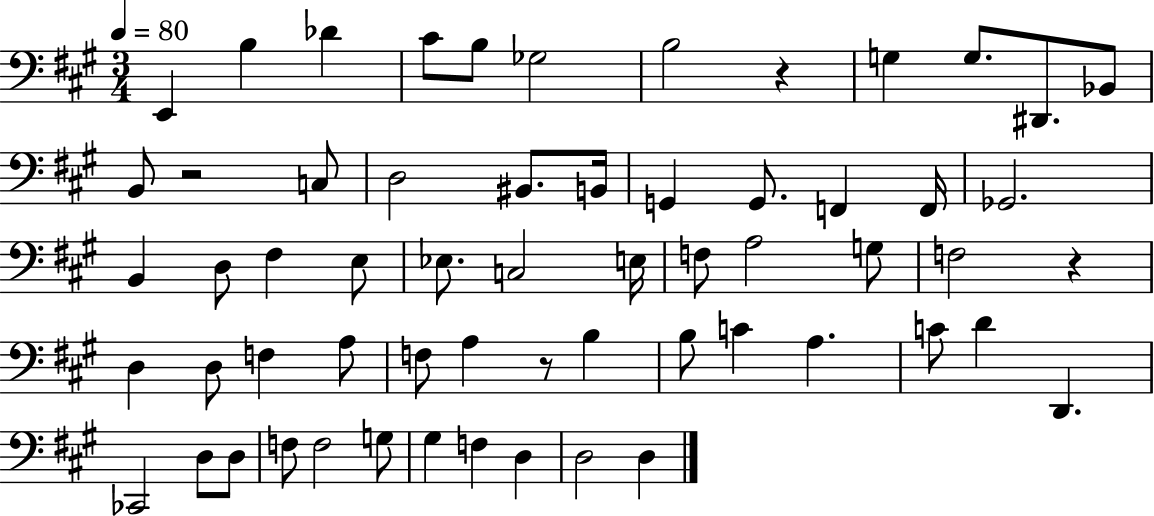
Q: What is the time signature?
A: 3/4